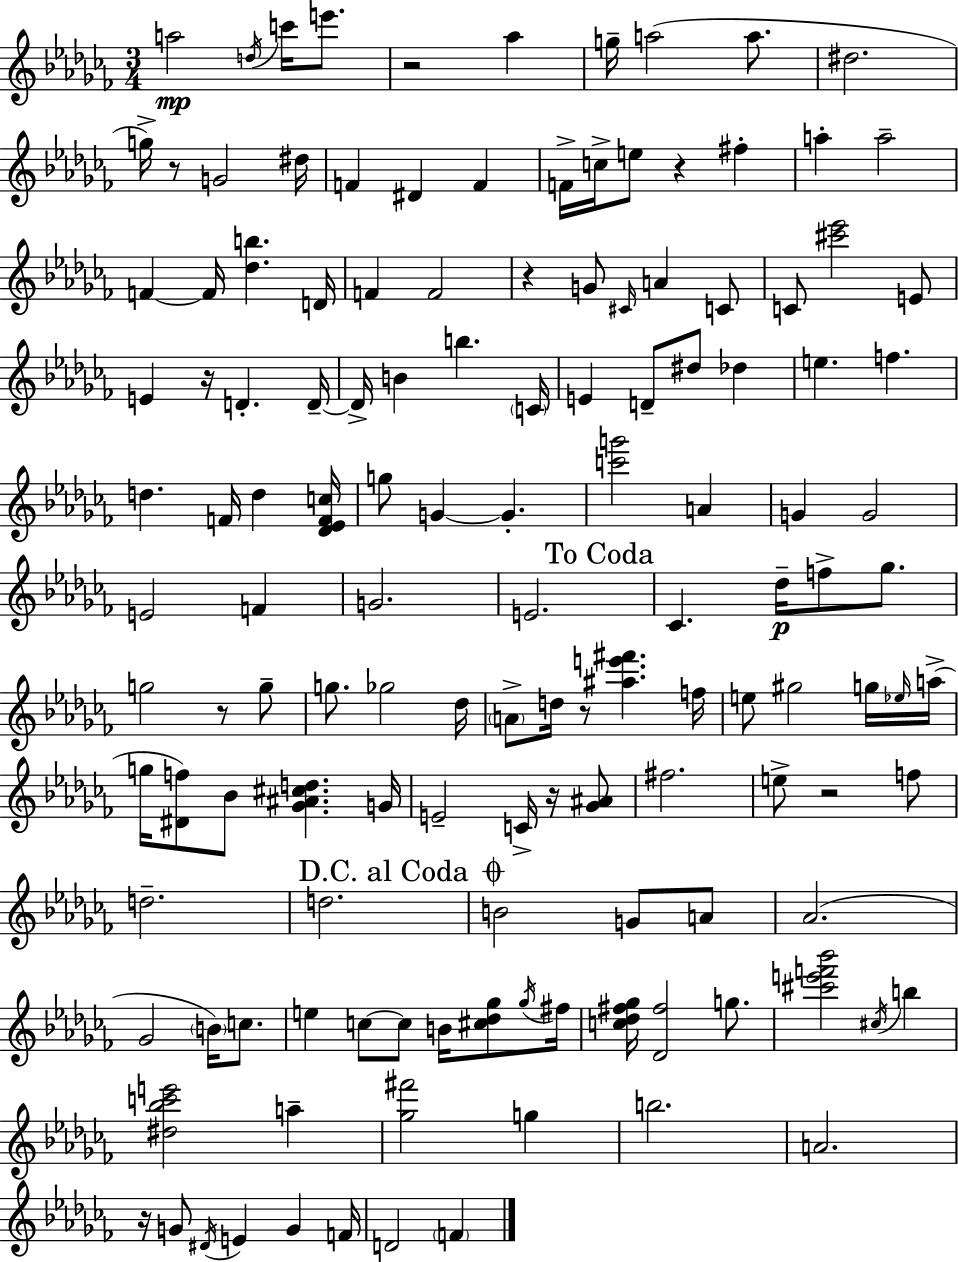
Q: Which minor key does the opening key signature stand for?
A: Ab minor